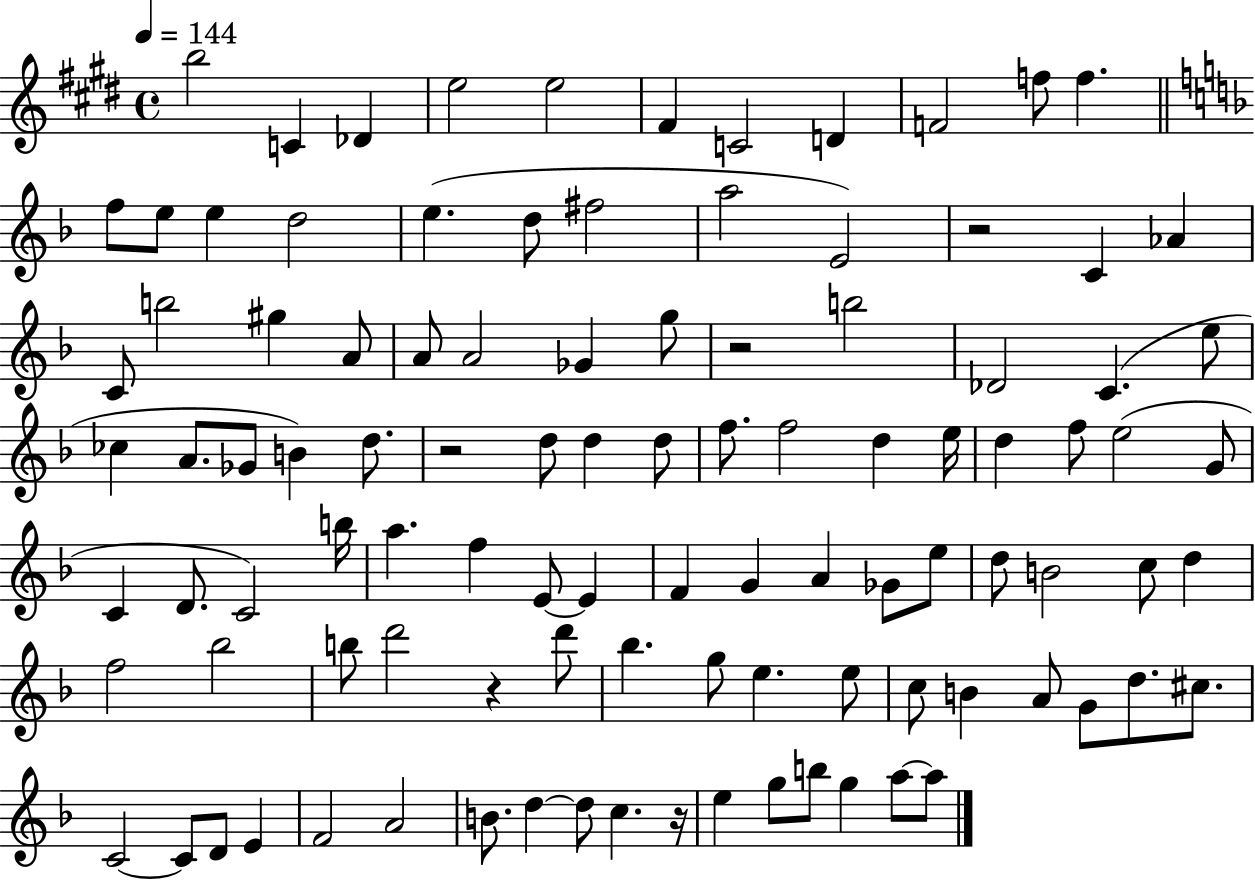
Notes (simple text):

B5/h C4/q Db4/q E5/h E5/h F#4/q C4/h D4/q F4/h F5/e F5/q. F5/e E5/e E5/q D5/h E5/q. D5/e F#5/h A5/h E4/h R/h C4/q Ab4/q C4/e B5/h G#5/q A4/e A4/e A4/h Gb4/q G5/e R/h B5/h Db4/h C4/q. E5/e Cb5/q A4/e. Gb4/e B4/q D5/e. R/h D5/e D5/q D5/e F5/e. F5/h D5/q E5/s D5/q F5/e E5/h G4/e C4/q D4/e. C4/h B5/s A5/q. F5/q E4/e E4/q F4/q G4/q A4/q Gb4/e E5/e D5/e B4/h C5/e D5/q F5/h Bb5/h B5/e D6/h R/q D6/e Bb5/q. G5/e E5/q. E5/e C5/e B4/q A4/e G4/e D5/e. C#5/e. C4/h C4/e D4/e E4/q F4/h A4/h B4/e. D5/q D5/e C5/q. R/s E5/q G5/e B5/e G5/q A5/e A5/e